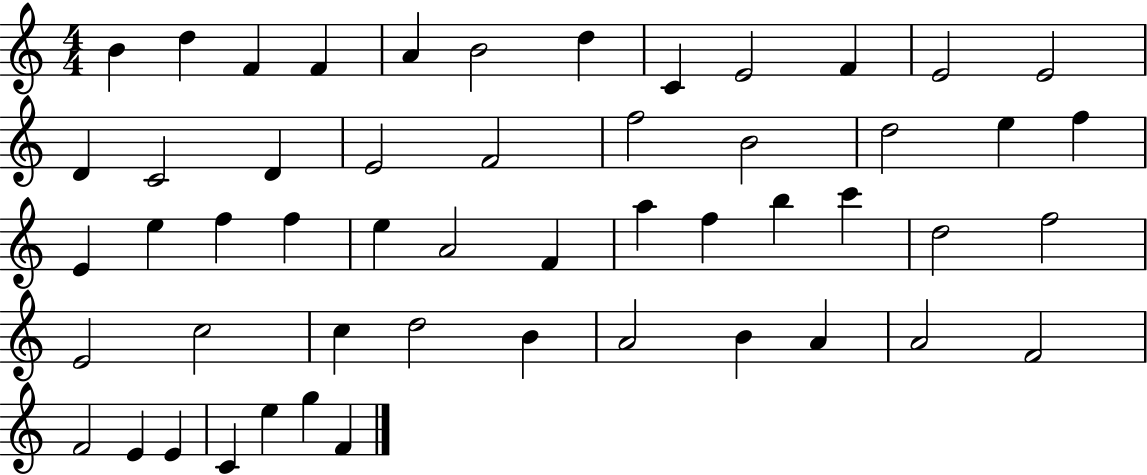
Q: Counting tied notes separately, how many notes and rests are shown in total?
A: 52